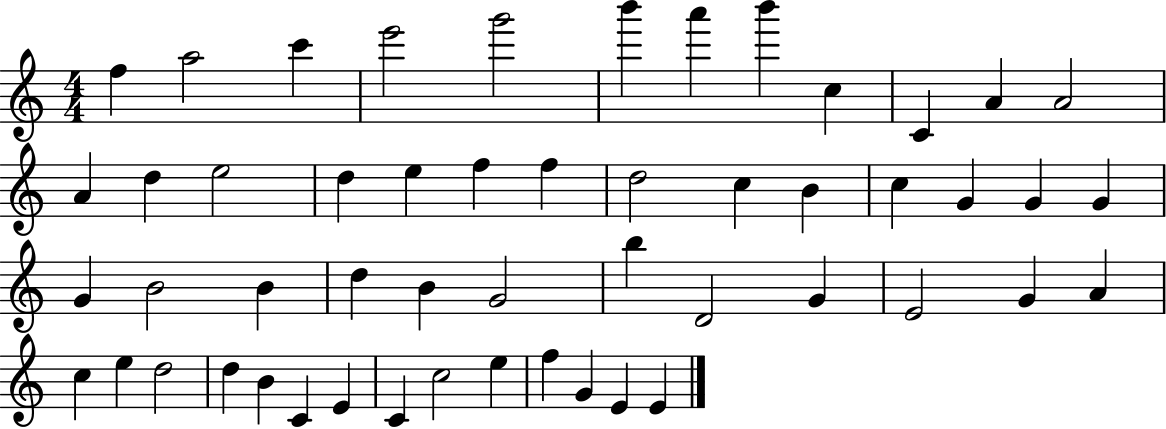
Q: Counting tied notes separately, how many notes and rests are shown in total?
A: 52